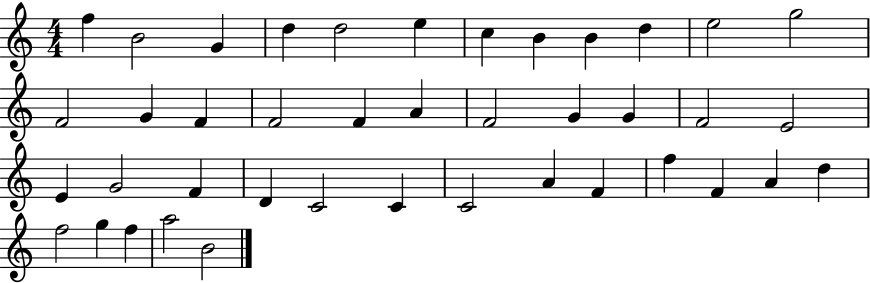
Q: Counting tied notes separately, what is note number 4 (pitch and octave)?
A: D5